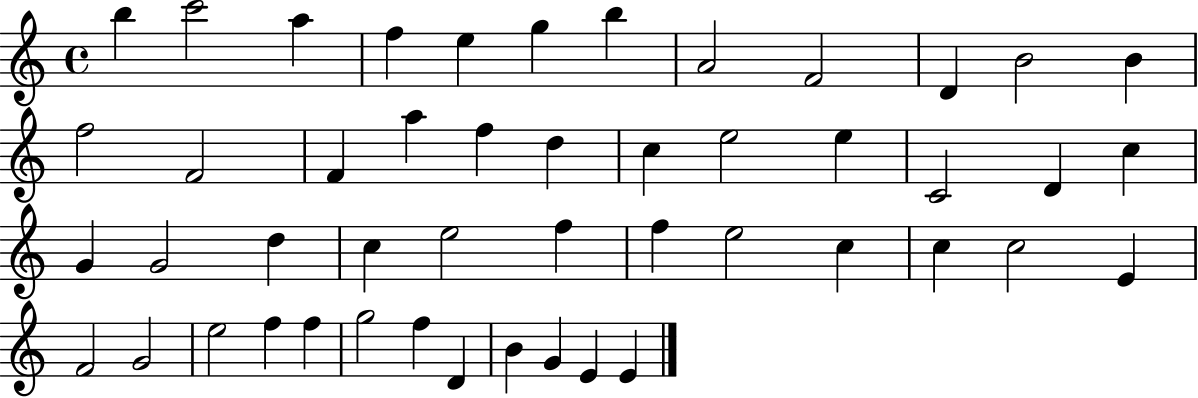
{
  \clef treble
  \time 4/4
  \defaultTimeSignature
  \key c \major
  b''4 c'''2 a''4 | f''4 e''4 g''4 b''4 | a'2 f'2 | d'4 b'2 b'4 | \break f''2 f'2 | f'4 a''4 f''4 d''4 | c''4 e''2 e''4 | c'2 d'4 c''4 | \break g'4 g'2 d''4 | c''4 e''2 f''4 | f''4 e''2 c''4 | c''4 c''2 e'4 | \break f'2 g'2 | e''2 f''4 f''4 | g''2 f''4 d'4 | b'4 g'4 e'4 e'4 | \break \bar "|."
}